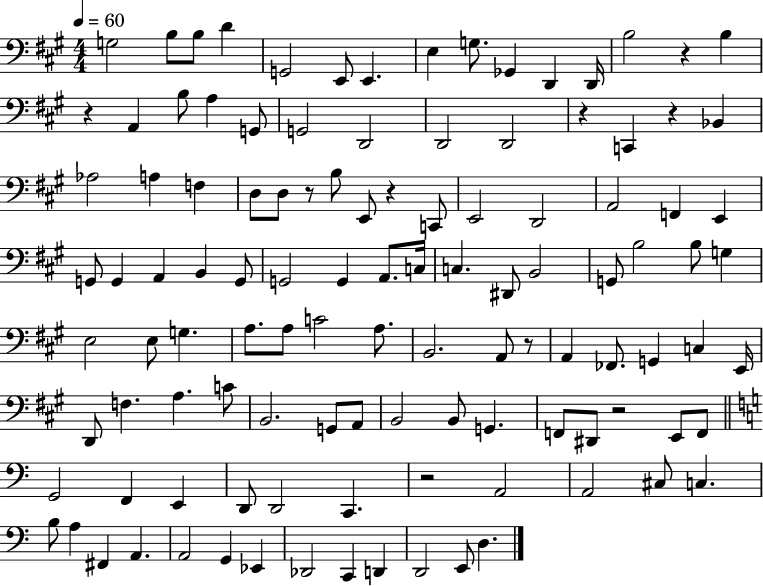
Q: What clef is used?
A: bass